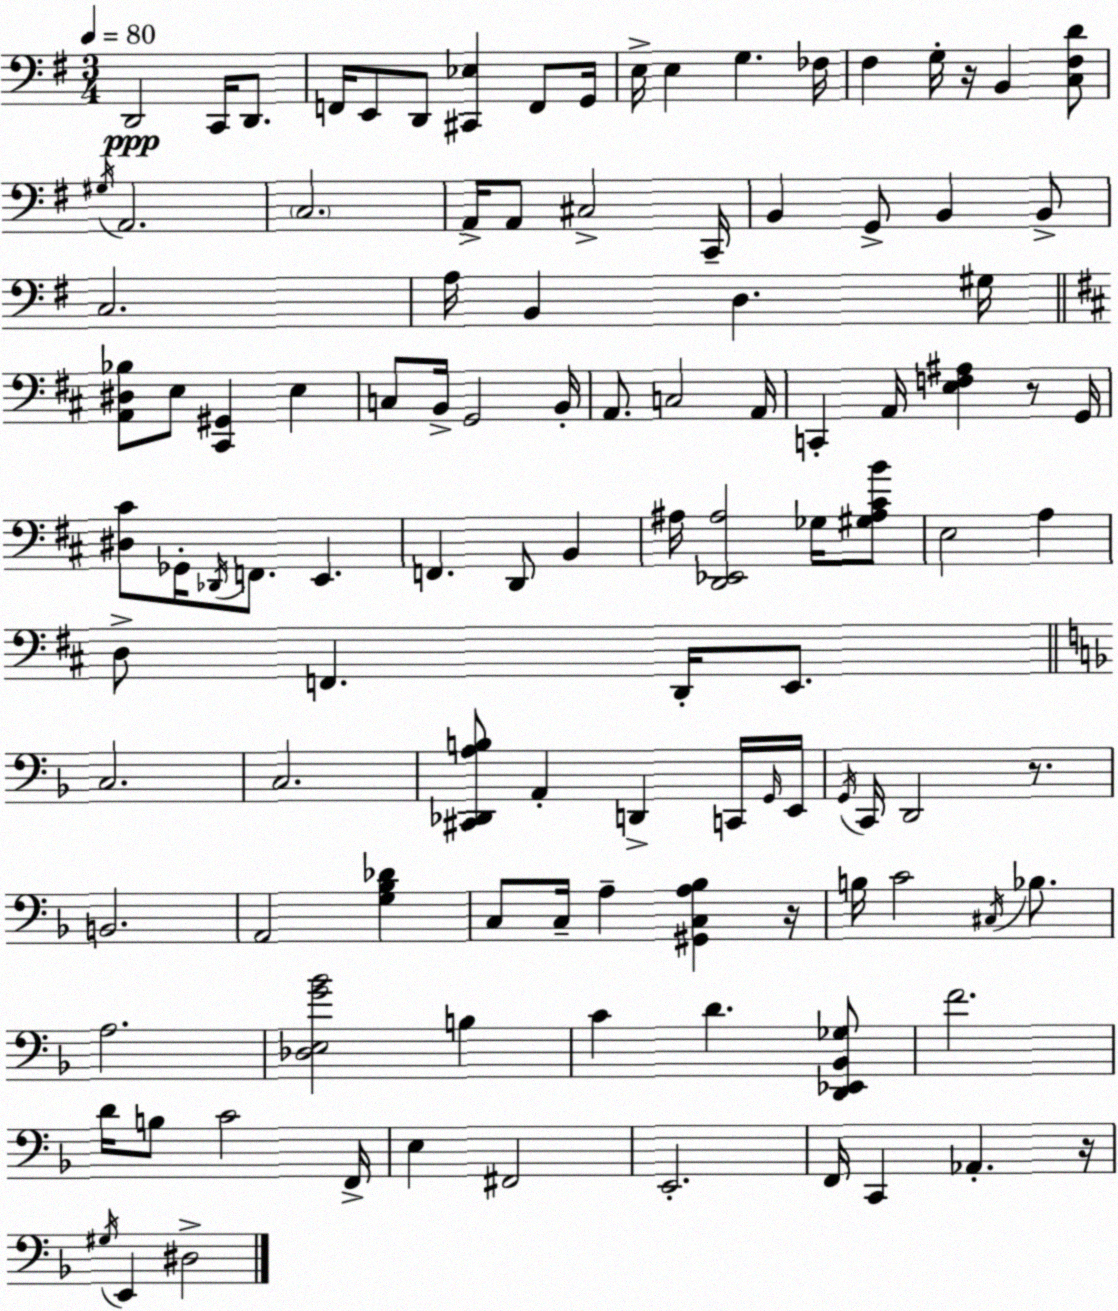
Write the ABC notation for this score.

X:1
T:
M:3/4
L:1/8
Q:1/4=80
K:G clef=bass
!ppp!D,,4 C,,/2 D,,3/2 | =F,,/2 E,, D,, [^C,,_E,]2 =F,, G,,/2 | !accent!E,/2 E,2 G,3 _F,/2 | F,2 .G,/2 z/2 B,,2 [C,F,D] |
{/^G,/2} A,,6 | C,6 | !accent!A,,/2 A,, !accent!^C,4 !tenuto!=C,,/2 | B,,2 !accent!G,, B,,2 !accent!B,, |
C,6 | A,/2 B,,2 D,3 ^G,/2 ||
K:Bm clef=bass
[A,,^D,_B,] E, [C,,^G,,]2 E,2 | =C, !accent!B,,/2 G,,4 .B,,/2 | A,,3/2 =C,4 A,,/2 | .=C,,2 A,,/2 [E,=F,^A,]2 z G,,/2 |
[^D,C] ._G,,/2 {/_D,,/2} =F,,3/2 E,,3 | =F,,3 D,, B,,2 | ^A,/2 [D,,_E,,^A,]4 _G,/2 [^G,^A,CB] | E,4 A,2 |
!accent!D, =F,,3 .D,,/2 E,,3/2 ||
K:F clef=bass
C,6 | C,6 | [^C,,_D,,A,=B,] .A,,2 !accent!=D,,2 =C,,/2 {G,,/2} E,,/2 | {/G,,/2} C,,/2 D,,4 z3/2 |
=B,,6 | A,,4 [G,B,_D]2 | C, !tenuto!C,/2 !tenuto!A,2 [^G,,C,A,B,]2 z/2 | =B,/2 C4 {/^C,/2} _B,3/2 |
A,6 | [_D,E,GB]4 =B,2 | C2 D3 [D,,_E,,B,,_G,] | F6 |
D/2 =B, C4 !accent!F,,/2 | E,2 ^F,,4 | .E,,6 | F,,/2 C,,2 ._A,,3 z/2 |
{/^G,/2} E,,2 !accent!^D,4 |]